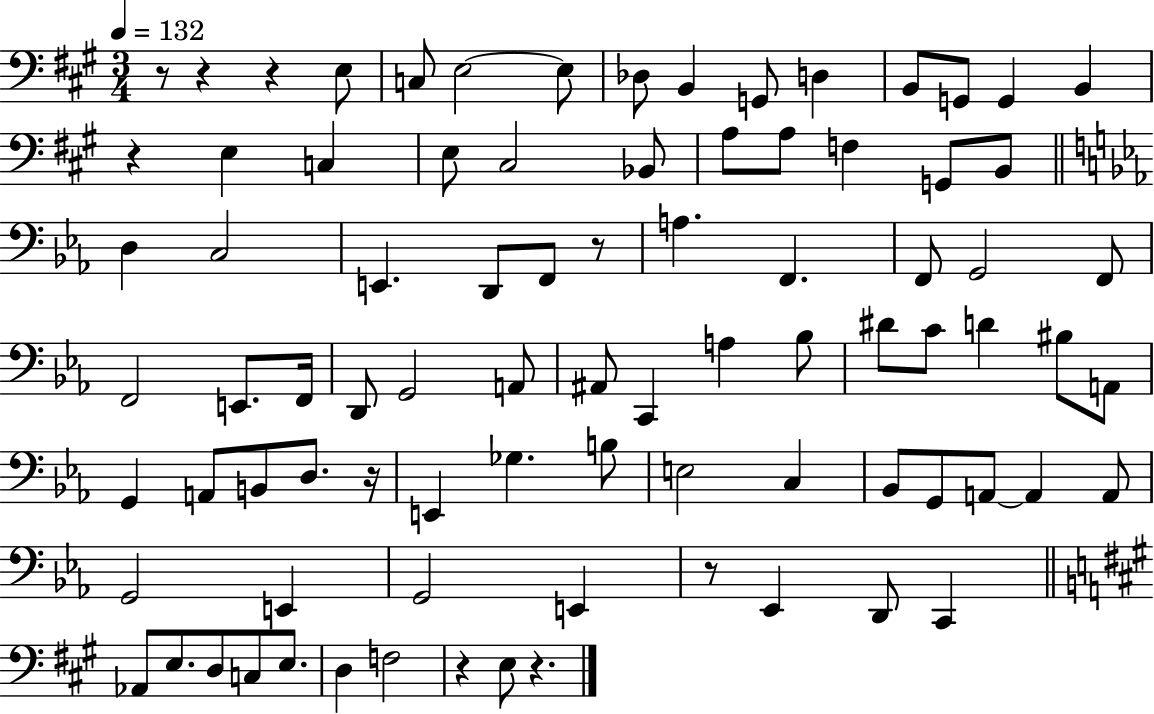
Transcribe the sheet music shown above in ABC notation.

X:1
T:
M:3/4
L:1/8
Q:1/4=132
K:A clef=bass
z z2 z2 E, | =C, E,4- E, | _D, B,,2 =G,, =D,2 | B,, =G,, =G,,2 B,,2 |
z2 E,2 =C,2 | E, C,4 _B,, | A, A, =F,2 =G,, B,, ||
K:Eb clef=bass
D,2 C,4 | =E,,3 D,, F,, z | =A,3 F,,3 | F,, G,,4 F,, |
F,,4 =E,,3/2 F,,/2 | D,, G,,4 =A,, | ^A,, C,,2 =A,2 B, | ^D C =D2 ^B, =A,, |
G,,2 =A,, =B,, D,3/2 z/2 | =E,,2 _G,3 =B, | =E,4 C,2 | B,, G,, =A,,- =A,,2 =A,, |
G,,4 =E,,2 | G,,4 =E,,2 | z E,,2 D,, C,,2 ||
K:A clef=bass
_A,, E,3/2 D, =C, E,3/2 | D,2 =F,4 | z2 E, z3 |]